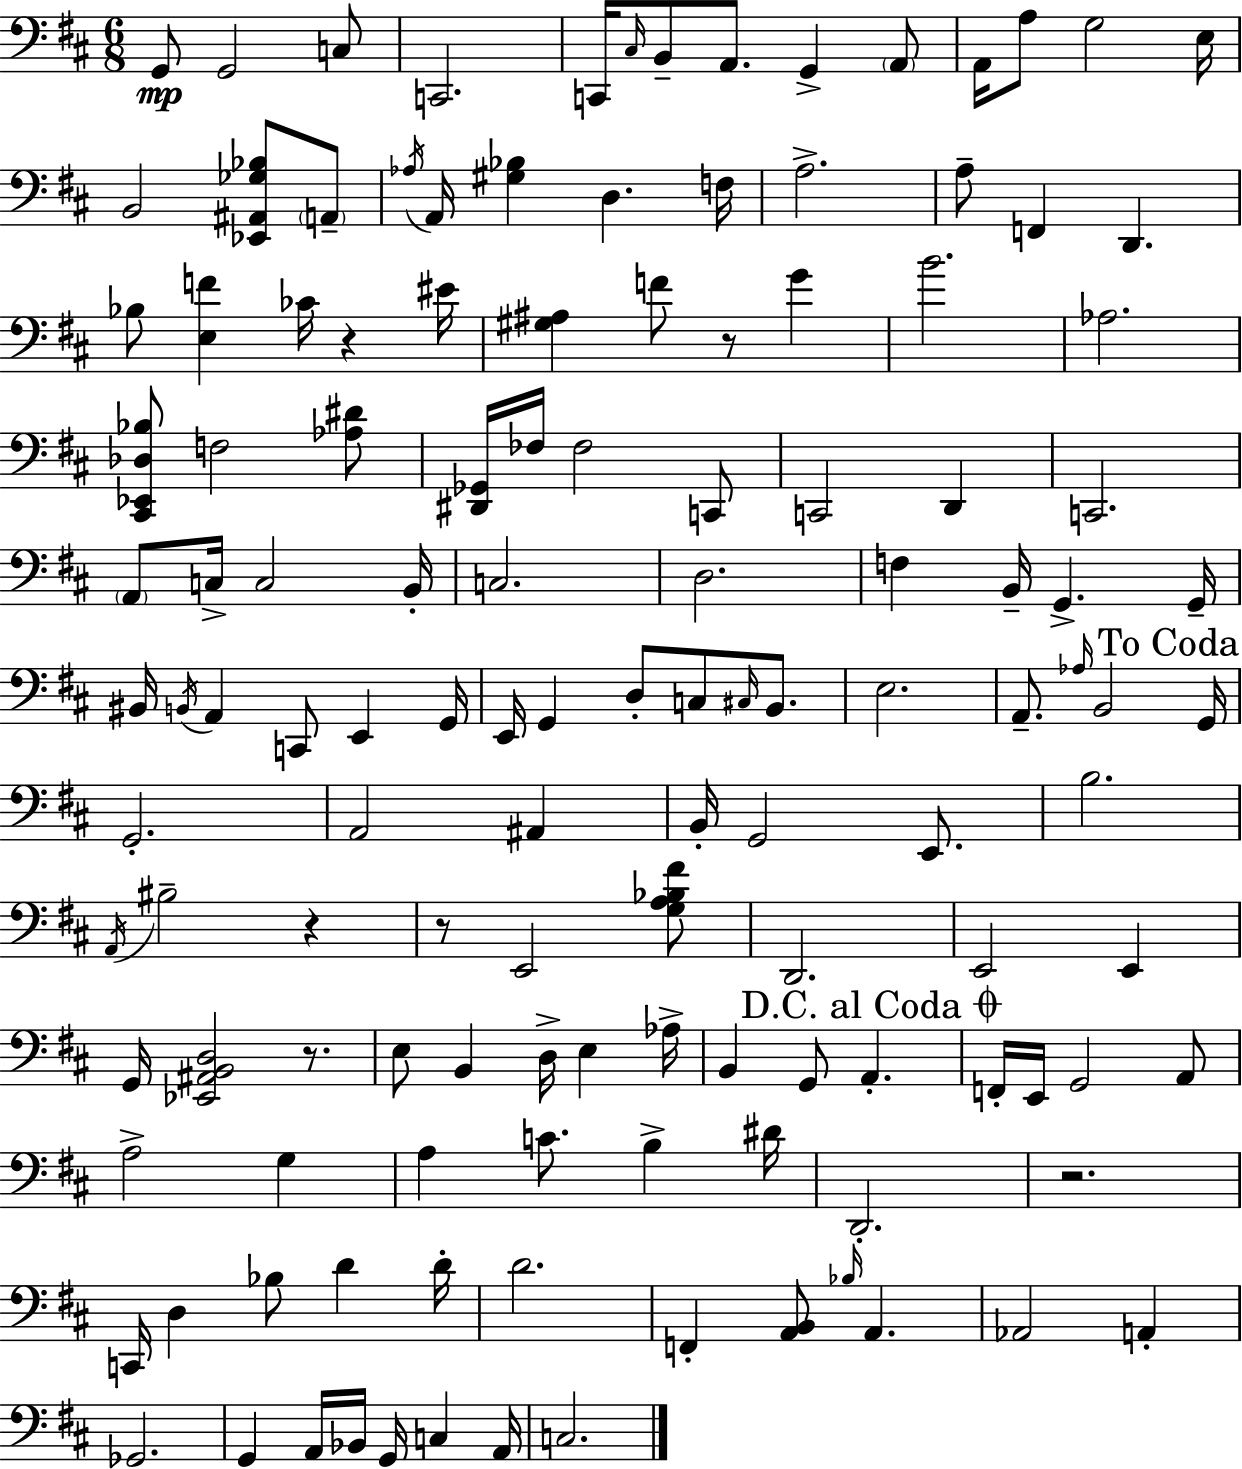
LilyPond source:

{
  \clef bass
  \numericTimeSignature
  \time 6/8
  \key d \major
  g,8\mp g,2 c8 | c,2. | c,16 \grace { cis16 } b,8-- a,8. g,4-> \parenthesize a,8 | a,16 a8 g2 e16 | \break b,2 <ees, ais, ges bes>8 \parenthesize a,8-- | \acciaccatura { aes16 } a,16 <gis bes>4 d4. f16 | a2.-> | a8-- f,4 d,4. | \break bes8 <e f'>4 ces'16 r4 eis'16 | <gis ais>4 f'8 r8 g'4 | b'2. | aes2. | \break <cis, ees, des bes>8 f2 <aes dis'>8 | <dis, ges,>16 fes16 fes2 c,8 | c,2 d,4 | c,2. | \break \parenthesize a,8 c16-> c2 b,16-. | c2. | d2. | f4 b,16-- g,4.-> g,16-- | \break bis,16 \acciaccatura { b,16 } a,4 c,8 e,4 g,16 | e,16 g,4 d8-. c8 \grace { cis16 } b,8. | e2. | a,8.-- \grace { aes16 } b,2 g,16 | \break \once \override Score.RehearsalMark.break-visibility = #begin-of-line-invisible \once \override Score.RehearsalMark.self-alignment-X = #RIGHT \mark "To Coda" g,2.-. | a,2 ais,4 | b,16-. g,2 e,8. | b2. | \break \acciaccatura { a,16 } bis2-- r4 | r8 e,2 <g a bes fis'>8 | d,2. | e,2 e,4 | \break g,16 <ees, ais, b, d>2 r8. | e8 b,4 d16-> e4 aes16-> | b,4 g,8 a,4.-. | \once \override Score.RehearsalMark.break-visibility = #begin-of-line-invisible \once \override Score.RehearsalMark.self-alignment-X = #RIGHT \mark "D.C. al Coda" <>^\markup { \musicglyph "scripts.coda" } f,16-. e,16 g,2 a,8 | \break a2-> g4 | a4 c'8. b4-> dis'16 | d,2.-. | r2. | \break c,16 d4 bes8 d'4 d'16-. | d'2. | f,4-. <a, b,>8 \grace { bes16 } a,4. | aes,2 a,4-. | \break ges,2. | g,4 a,16 bes,16 g,16 c4 a,16 | c2. | \bar "|."
}